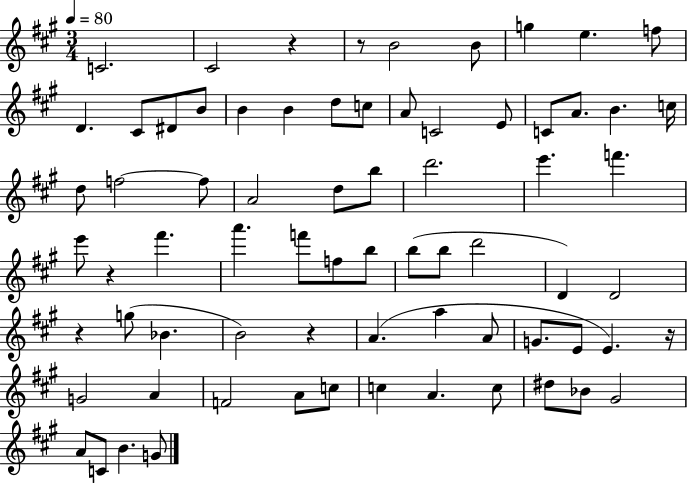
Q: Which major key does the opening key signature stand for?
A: A major